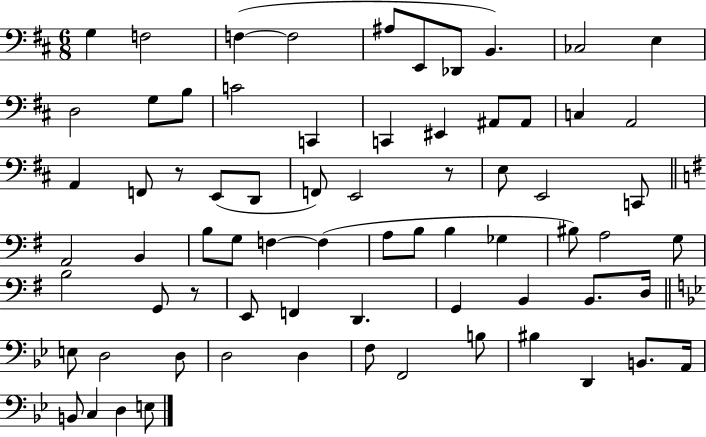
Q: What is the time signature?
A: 6/8